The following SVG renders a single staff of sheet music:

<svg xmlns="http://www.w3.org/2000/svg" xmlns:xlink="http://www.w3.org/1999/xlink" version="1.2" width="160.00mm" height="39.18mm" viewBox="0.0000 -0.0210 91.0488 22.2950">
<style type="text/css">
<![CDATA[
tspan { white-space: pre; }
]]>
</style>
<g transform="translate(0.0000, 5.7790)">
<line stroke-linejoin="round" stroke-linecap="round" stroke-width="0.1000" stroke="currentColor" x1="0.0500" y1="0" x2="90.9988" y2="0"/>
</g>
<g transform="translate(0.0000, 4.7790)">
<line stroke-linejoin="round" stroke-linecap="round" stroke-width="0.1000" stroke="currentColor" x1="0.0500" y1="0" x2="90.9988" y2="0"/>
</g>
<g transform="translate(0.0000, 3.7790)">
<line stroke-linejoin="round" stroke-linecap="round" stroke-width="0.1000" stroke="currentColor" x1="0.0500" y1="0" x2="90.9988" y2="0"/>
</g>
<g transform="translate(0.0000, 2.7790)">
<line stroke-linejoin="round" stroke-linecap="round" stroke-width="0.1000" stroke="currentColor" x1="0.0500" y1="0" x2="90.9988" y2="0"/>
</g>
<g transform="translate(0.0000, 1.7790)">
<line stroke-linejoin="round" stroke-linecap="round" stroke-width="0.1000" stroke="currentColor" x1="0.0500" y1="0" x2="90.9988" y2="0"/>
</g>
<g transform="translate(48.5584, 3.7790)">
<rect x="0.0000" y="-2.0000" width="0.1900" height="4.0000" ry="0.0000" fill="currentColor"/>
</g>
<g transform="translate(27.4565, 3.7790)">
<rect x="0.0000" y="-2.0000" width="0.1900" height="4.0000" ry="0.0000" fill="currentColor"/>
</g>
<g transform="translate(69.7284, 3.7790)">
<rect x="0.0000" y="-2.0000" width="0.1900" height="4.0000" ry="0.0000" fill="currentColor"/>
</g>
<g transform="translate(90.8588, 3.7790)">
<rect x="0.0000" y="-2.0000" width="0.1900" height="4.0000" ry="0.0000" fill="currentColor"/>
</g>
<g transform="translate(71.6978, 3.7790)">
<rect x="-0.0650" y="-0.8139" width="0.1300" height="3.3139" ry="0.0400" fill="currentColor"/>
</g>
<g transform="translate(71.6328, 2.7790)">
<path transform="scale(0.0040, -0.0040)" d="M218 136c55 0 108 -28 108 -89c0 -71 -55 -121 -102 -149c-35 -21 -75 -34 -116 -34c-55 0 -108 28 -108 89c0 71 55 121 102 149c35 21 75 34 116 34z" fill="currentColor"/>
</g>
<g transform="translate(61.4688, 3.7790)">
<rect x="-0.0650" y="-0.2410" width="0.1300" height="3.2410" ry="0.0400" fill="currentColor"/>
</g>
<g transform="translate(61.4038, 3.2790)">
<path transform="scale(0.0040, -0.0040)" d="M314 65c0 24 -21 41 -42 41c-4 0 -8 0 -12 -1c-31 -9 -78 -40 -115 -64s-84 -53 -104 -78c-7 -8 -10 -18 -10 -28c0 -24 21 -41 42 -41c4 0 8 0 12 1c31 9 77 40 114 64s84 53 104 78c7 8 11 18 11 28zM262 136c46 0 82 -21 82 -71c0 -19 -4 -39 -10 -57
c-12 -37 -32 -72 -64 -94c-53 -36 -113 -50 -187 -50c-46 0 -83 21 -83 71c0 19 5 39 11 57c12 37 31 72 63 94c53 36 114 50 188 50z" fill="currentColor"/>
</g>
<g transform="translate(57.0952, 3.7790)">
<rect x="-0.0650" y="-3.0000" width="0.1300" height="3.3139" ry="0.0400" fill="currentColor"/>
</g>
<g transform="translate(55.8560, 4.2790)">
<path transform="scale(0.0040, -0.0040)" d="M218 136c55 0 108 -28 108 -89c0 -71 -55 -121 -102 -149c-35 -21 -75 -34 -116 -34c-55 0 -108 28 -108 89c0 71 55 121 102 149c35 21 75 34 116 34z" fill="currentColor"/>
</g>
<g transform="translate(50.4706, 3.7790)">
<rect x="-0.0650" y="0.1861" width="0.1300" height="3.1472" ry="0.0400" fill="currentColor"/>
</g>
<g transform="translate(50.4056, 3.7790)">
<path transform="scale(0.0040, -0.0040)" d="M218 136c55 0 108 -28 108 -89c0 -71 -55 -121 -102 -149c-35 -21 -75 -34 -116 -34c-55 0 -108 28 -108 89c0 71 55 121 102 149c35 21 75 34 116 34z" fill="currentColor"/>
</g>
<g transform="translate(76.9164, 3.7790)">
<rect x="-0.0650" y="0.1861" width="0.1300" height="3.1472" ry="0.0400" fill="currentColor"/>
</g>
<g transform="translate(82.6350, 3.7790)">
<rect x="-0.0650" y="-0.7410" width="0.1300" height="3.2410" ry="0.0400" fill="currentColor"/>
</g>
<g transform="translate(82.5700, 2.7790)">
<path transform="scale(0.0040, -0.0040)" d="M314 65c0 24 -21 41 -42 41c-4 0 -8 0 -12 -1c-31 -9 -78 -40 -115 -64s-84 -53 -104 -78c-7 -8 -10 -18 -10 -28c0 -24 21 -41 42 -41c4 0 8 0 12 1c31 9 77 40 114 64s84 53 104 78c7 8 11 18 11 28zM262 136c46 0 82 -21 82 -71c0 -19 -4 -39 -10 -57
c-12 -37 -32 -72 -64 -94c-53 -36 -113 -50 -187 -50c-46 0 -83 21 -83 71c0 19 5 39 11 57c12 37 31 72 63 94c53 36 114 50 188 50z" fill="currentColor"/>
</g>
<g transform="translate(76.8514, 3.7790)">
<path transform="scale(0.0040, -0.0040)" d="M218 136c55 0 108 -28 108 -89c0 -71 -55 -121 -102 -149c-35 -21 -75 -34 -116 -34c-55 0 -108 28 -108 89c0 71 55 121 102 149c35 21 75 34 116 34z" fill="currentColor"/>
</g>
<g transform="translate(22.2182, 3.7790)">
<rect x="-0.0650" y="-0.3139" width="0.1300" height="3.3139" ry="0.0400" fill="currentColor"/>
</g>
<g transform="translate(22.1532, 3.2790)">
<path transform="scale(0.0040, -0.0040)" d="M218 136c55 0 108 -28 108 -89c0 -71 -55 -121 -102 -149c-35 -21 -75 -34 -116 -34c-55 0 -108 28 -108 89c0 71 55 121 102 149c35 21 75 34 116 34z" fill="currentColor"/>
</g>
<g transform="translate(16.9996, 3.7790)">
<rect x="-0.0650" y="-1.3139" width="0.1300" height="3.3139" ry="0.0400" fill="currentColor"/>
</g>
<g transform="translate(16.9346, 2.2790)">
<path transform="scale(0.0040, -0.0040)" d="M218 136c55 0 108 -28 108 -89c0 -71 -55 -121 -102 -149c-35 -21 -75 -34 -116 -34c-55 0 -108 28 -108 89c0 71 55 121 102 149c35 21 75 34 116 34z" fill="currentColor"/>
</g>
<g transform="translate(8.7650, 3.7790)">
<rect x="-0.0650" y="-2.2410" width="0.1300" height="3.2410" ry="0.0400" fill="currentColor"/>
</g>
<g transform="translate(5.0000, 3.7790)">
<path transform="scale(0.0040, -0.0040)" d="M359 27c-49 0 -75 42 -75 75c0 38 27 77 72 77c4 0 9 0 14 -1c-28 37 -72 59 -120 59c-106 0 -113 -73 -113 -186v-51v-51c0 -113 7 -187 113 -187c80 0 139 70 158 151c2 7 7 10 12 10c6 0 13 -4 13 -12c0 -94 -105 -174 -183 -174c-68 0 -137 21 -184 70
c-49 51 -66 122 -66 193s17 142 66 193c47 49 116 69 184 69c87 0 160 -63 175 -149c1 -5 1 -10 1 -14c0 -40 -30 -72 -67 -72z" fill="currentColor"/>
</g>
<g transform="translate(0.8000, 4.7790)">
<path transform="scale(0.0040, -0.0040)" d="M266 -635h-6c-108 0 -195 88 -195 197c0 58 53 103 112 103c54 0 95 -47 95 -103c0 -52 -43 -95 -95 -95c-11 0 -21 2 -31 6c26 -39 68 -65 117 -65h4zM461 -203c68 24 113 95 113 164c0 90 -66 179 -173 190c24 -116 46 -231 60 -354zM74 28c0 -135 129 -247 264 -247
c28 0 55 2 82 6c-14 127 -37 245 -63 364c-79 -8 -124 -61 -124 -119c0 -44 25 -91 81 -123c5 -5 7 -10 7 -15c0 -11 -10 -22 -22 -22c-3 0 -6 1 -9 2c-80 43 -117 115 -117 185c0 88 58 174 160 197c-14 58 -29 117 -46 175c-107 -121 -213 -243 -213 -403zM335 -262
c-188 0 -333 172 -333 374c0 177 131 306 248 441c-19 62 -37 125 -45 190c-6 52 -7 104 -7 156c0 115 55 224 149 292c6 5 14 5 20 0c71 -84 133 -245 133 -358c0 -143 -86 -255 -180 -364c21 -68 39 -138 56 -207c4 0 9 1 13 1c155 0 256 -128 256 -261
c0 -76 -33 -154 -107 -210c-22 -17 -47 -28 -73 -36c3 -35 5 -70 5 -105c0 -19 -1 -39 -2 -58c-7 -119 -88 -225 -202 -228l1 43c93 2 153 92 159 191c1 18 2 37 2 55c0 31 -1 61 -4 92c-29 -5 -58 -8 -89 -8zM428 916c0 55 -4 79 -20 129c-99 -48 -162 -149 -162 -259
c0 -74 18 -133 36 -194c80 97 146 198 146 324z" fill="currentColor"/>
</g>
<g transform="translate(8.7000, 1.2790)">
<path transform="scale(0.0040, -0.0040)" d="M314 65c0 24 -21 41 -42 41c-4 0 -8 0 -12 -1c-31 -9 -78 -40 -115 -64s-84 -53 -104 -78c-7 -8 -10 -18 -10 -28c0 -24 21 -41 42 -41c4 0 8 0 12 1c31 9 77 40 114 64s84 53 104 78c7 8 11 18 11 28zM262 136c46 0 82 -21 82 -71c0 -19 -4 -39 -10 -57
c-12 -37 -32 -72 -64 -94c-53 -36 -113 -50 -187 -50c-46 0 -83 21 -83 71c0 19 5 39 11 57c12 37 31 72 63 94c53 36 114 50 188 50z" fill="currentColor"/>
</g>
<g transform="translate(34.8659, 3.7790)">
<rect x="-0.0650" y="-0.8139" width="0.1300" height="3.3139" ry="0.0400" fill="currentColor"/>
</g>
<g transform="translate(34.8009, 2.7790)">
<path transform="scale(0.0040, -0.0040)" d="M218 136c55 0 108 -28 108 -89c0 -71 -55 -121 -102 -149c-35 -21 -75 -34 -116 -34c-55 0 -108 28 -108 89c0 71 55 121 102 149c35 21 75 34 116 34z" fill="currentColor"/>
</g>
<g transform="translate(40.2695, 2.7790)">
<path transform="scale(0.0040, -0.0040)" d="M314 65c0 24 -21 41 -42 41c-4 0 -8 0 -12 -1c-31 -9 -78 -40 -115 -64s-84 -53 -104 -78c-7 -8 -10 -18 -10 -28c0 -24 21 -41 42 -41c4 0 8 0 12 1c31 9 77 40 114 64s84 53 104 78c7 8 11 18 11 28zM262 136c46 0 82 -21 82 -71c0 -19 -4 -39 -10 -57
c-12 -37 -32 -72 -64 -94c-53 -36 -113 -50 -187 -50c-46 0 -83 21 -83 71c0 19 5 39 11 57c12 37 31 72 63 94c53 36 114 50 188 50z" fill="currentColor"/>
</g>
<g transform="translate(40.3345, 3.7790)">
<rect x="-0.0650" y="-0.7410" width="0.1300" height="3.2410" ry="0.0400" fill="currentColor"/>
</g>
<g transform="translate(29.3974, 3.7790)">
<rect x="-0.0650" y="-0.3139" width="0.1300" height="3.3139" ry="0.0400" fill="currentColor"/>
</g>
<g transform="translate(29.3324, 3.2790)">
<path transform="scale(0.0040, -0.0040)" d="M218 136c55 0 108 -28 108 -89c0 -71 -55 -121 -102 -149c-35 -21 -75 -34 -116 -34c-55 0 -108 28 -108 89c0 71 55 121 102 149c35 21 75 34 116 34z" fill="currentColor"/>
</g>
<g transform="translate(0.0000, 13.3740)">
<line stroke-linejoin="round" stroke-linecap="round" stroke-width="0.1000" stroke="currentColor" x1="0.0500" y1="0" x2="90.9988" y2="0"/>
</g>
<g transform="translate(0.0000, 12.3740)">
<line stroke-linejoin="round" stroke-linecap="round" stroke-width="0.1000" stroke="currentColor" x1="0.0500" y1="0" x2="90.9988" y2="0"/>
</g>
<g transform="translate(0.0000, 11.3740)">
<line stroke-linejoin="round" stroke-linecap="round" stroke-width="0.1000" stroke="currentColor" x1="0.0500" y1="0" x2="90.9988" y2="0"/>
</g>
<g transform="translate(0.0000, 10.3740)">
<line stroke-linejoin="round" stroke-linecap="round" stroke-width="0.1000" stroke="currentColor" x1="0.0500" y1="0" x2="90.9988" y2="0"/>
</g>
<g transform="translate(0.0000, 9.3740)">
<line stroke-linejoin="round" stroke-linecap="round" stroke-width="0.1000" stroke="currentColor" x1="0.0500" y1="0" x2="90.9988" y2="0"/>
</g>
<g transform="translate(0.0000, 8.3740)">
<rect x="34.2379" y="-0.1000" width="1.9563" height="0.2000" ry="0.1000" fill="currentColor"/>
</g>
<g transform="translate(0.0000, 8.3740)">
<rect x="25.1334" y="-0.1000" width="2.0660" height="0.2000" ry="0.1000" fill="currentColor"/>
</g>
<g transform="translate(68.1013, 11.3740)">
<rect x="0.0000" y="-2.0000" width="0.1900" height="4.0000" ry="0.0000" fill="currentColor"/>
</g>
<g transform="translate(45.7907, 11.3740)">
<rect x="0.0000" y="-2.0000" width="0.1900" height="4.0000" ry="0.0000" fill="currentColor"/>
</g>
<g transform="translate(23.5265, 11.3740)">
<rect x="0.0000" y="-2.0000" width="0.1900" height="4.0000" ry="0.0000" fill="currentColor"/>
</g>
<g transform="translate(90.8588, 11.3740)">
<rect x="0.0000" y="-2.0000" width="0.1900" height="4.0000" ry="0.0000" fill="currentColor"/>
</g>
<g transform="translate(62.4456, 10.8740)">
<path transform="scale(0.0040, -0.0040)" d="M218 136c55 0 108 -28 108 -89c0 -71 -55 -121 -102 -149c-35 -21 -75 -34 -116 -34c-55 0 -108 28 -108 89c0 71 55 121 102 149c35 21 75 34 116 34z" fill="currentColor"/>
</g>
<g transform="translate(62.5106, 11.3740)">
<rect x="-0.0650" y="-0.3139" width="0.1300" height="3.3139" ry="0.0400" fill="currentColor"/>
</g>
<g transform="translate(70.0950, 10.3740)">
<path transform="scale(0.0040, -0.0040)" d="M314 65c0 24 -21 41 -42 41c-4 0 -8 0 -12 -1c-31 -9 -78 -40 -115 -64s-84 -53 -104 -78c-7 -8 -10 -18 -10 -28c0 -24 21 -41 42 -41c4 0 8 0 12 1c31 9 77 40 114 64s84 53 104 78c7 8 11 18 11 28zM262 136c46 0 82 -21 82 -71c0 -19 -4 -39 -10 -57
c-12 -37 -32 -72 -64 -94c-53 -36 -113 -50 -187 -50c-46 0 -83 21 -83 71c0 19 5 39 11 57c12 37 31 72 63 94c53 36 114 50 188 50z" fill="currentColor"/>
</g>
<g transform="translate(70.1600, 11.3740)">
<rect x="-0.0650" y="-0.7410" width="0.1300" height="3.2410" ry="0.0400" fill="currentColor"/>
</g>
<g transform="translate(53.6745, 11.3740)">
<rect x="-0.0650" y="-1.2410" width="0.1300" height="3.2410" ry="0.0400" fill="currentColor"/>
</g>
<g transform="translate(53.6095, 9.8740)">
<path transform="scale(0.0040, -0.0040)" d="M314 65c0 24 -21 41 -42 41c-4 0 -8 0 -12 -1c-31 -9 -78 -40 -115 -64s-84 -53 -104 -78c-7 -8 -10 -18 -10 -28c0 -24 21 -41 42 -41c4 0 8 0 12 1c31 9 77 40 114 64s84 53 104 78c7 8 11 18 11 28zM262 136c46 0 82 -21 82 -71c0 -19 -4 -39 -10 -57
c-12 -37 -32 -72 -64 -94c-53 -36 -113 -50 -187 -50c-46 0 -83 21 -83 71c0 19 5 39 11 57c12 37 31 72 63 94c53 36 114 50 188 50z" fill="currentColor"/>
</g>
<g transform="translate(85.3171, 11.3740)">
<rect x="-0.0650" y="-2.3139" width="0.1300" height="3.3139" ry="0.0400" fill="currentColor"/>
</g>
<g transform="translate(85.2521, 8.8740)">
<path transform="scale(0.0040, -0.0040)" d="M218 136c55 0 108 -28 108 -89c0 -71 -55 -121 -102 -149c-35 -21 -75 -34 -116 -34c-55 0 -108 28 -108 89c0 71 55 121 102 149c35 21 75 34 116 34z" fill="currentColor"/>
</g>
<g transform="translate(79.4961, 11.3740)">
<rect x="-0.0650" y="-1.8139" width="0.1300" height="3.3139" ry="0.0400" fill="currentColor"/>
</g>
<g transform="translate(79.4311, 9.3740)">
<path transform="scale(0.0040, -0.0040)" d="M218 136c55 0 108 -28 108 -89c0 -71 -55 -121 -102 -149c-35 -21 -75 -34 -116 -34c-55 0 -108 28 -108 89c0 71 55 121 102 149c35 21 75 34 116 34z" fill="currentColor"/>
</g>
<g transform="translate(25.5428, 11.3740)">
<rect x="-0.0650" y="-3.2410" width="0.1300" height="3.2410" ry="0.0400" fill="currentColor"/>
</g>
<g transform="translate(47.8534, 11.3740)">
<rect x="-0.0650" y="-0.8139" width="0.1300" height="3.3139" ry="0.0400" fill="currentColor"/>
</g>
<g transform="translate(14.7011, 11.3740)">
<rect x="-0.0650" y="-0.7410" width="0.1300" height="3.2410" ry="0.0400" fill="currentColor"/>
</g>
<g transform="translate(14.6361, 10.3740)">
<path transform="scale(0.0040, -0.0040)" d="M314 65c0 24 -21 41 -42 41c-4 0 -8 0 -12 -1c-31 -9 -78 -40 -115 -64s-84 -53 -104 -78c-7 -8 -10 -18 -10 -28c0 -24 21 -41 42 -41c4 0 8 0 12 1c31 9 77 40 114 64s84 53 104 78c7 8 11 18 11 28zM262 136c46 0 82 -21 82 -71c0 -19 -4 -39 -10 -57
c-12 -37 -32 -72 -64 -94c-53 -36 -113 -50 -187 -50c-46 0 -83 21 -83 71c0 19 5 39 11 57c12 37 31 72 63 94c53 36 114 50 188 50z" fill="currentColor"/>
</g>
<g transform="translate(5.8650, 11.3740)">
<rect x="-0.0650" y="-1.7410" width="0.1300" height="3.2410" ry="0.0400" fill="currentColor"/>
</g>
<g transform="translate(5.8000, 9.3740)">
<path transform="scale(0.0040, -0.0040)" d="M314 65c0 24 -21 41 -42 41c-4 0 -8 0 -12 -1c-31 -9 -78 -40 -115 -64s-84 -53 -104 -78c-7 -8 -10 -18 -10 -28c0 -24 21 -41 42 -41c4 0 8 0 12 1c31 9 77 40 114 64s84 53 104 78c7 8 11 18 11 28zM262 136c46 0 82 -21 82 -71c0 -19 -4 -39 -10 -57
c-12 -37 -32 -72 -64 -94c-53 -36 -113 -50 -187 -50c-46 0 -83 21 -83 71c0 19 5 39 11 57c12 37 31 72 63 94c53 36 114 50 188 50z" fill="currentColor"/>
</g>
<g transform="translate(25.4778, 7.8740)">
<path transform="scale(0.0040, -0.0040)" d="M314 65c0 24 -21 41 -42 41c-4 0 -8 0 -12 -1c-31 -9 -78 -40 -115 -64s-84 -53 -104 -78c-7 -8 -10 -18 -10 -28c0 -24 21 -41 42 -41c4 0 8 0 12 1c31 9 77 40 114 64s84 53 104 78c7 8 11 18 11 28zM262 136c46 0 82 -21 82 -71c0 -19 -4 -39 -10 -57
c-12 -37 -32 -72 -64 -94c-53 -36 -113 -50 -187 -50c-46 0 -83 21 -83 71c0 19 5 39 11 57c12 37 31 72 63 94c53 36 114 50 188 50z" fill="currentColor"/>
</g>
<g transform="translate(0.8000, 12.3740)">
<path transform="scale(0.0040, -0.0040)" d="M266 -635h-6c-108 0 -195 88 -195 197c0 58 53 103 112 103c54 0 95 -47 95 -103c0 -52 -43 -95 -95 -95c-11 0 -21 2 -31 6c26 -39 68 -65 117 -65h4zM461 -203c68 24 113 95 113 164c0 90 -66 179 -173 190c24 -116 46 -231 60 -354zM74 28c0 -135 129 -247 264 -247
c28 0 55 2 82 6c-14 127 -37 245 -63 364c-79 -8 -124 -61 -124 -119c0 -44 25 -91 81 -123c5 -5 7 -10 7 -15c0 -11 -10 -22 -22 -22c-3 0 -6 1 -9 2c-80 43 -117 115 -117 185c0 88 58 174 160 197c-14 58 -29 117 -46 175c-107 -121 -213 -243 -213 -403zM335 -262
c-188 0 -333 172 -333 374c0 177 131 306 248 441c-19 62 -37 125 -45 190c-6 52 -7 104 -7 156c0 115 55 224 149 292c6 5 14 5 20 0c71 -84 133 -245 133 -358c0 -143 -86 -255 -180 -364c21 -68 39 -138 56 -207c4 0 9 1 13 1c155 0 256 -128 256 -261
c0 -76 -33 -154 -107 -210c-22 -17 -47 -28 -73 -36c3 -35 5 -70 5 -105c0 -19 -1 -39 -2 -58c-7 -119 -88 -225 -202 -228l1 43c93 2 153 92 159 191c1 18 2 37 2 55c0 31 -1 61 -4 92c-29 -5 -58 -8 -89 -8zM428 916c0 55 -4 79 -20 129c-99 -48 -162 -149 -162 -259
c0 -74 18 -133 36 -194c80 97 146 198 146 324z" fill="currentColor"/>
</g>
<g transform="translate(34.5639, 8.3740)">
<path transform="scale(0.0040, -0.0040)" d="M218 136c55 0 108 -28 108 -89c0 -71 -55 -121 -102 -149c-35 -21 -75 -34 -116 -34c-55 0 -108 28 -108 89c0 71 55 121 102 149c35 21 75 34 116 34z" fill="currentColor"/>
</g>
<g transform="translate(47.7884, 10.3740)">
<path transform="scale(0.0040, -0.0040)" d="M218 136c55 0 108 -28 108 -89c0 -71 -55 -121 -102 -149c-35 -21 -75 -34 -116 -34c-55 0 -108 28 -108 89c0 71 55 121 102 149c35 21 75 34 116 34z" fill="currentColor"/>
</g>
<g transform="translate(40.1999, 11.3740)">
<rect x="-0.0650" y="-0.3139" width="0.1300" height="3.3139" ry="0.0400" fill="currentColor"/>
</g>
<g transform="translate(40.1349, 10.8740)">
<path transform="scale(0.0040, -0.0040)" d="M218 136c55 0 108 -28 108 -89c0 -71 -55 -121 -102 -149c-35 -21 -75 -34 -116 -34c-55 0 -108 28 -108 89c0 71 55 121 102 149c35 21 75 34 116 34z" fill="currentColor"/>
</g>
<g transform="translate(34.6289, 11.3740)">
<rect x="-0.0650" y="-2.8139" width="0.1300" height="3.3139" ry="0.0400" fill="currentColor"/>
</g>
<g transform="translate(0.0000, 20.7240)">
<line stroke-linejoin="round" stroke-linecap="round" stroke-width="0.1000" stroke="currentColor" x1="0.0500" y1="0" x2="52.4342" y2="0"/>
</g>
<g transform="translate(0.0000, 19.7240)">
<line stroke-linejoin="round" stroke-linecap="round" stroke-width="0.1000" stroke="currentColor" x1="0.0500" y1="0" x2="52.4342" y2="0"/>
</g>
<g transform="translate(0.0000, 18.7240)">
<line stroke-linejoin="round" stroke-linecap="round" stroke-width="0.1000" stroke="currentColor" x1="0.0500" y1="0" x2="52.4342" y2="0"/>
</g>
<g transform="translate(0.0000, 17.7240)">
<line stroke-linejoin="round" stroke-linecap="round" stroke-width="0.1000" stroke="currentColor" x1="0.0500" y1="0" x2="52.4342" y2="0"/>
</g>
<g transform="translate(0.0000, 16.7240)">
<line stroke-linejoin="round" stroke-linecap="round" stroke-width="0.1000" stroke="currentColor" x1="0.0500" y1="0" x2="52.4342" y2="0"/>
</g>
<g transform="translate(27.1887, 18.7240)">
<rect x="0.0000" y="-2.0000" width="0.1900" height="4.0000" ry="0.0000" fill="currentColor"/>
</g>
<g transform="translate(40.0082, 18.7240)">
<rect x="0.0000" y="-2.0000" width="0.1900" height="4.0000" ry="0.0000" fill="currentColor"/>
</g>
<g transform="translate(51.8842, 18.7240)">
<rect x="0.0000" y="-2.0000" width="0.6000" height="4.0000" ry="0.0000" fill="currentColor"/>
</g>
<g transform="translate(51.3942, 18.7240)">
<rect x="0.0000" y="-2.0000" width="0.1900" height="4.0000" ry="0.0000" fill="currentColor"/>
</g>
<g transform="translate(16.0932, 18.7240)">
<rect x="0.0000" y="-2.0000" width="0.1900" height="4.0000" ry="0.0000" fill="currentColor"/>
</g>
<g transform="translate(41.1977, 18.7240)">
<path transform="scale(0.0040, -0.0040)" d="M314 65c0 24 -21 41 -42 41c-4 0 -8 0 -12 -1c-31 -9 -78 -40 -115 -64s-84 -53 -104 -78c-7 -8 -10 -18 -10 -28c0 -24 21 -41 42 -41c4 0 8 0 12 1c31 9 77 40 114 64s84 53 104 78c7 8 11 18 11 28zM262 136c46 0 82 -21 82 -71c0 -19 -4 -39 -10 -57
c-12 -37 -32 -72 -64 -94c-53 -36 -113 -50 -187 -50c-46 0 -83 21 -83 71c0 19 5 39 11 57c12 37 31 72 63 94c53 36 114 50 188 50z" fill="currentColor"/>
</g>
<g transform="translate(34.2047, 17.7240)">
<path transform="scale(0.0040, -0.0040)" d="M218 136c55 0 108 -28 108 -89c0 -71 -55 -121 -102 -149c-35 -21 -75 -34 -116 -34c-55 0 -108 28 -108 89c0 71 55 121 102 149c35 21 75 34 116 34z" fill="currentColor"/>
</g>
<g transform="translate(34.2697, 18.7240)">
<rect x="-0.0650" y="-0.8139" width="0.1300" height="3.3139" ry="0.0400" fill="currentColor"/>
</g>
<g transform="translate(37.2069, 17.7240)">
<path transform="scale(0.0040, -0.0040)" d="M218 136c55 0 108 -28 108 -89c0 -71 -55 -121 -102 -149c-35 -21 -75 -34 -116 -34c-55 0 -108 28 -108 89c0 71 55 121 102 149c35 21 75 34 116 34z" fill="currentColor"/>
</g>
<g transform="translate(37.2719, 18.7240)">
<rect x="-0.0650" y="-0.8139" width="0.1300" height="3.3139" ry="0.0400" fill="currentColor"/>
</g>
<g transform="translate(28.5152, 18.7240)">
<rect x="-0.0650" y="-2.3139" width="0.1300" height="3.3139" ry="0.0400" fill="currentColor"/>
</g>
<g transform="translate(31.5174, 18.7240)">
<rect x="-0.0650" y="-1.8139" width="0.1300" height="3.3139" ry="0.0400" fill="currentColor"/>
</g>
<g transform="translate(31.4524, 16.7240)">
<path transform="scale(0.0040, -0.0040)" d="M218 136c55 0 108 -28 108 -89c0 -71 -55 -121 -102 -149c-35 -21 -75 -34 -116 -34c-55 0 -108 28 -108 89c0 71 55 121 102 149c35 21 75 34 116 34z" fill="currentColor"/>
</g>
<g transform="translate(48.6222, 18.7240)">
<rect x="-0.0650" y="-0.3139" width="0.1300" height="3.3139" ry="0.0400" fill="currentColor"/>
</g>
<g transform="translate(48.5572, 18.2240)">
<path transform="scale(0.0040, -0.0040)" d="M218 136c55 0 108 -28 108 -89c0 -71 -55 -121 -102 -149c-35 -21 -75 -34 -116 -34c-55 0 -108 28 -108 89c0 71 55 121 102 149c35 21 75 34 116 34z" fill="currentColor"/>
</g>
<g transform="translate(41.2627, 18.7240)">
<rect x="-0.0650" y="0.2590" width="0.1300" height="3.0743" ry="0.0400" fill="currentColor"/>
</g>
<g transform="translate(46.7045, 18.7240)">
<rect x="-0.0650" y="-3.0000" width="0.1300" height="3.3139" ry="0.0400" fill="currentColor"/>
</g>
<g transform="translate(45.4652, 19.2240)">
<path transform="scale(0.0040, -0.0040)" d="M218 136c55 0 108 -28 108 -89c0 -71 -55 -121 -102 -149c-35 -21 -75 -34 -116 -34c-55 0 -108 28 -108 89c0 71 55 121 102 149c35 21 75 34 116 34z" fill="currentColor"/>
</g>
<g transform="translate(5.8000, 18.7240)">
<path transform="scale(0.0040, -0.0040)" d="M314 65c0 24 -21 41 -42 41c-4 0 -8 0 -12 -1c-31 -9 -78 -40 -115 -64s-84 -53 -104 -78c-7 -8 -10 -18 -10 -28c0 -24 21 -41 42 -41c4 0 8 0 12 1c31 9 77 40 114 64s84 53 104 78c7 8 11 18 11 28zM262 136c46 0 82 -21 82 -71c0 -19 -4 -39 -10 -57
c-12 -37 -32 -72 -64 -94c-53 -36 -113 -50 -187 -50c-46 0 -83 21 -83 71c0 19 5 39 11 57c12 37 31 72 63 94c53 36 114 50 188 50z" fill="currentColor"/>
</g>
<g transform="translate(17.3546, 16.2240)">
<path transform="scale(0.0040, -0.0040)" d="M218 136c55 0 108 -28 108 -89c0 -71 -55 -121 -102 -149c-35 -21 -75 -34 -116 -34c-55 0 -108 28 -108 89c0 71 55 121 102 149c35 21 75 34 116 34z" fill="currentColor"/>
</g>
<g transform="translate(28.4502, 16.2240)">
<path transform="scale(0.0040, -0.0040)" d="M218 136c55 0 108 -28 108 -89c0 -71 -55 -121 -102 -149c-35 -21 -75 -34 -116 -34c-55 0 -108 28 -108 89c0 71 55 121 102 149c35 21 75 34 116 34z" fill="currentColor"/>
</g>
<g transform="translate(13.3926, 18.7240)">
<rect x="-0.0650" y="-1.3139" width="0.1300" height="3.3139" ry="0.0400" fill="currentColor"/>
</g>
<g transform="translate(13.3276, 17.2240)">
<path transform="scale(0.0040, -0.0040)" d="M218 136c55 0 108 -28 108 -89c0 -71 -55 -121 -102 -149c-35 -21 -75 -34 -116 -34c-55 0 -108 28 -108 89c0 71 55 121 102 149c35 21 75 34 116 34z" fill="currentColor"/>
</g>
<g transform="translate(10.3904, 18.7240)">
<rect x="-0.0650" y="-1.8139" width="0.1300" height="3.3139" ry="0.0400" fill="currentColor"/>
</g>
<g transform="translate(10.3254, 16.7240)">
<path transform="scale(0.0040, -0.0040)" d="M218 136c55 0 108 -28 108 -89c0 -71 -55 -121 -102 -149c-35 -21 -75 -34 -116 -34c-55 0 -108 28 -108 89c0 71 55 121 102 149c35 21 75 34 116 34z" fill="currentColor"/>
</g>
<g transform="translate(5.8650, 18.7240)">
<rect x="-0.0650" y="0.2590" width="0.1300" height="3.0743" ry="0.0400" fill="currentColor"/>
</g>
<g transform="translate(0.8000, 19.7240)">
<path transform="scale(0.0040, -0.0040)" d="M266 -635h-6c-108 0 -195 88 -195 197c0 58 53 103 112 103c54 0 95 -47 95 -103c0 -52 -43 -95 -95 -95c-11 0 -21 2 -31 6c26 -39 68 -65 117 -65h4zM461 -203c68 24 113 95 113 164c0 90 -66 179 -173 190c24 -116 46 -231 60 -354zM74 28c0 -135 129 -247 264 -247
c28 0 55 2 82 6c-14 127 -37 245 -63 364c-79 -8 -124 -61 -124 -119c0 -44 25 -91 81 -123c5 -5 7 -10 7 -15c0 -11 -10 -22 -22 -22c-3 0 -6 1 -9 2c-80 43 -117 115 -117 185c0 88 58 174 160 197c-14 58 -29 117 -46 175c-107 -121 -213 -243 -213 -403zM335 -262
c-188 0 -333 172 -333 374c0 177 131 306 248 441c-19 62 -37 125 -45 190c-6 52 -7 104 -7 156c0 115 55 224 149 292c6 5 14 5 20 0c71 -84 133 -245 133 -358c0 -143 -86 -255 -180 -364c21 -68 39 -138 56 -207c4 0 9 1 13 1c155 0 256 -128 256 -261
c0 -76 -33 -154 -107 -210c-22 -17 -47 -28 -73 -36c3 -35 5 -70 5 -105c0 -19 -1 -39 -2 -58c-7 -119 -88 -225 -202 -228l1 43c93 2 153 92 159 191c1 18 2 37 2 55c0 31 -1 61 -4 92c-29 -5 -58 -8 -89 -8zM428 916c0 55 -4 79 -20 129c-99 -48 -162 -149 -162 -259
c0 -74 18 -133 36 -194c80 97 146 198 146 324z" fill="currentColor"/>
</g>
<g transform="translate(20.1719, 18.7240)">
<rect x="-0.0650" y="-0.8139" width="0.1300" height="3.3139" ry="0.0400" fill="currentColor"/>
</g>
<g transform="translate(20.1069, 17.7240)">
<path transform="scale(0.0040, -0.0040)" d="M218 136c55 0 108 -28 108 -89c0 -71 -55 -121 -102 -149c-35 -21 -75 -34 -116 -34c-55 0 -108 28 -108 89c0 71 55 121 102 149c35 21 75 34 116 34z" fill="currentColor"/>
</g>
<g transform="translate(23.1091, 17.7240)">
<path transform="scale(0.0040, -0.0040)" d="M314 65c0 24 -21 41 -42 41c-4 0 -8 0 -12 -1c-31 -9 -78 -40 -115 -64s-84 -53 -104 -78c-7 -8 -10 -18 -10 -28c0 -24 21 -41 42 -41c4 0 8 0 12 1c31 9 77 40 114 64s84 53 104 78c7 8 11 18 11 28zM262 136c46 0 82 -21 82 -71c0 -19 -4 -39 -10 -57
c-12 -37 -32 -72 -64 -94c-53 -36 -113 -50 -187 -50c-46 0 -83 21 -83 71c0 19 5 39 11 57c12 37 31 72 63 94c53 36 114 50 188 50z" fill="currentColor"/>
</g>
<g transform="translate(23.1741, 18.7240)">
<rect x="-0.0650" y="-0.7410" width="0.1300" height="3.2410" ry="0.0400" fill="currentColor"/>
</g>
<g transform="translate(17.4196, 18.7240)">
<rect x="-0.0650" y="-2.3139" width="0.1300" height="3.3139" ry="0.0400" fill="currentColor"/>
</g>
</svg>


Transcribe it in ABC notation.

X:1
T:
M:C
L:1/8
K:C
g4 e2 c2 | c2 d2 d4 | B2 A2 c4 | d2 B2 d4 |
f4 d4 | b4 a2 c2 | d2 e4 c2 | d4 f2 g2 |
B4 f2 e2 | g2 d2 d4 | g2 f2 d2 d2 | B4 A2 c2 |]